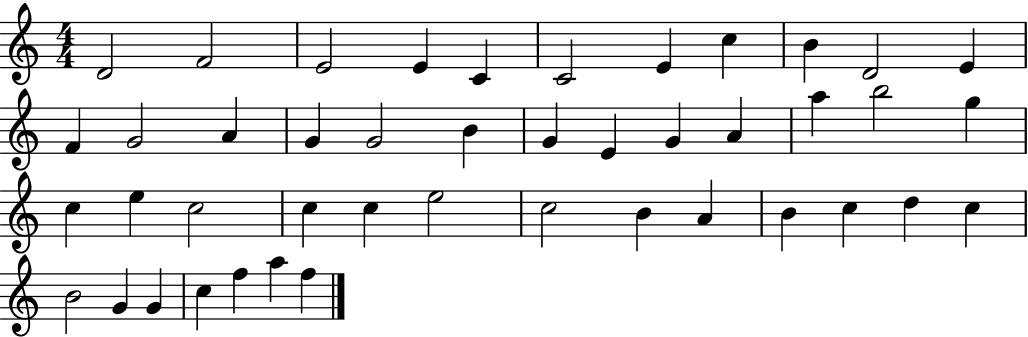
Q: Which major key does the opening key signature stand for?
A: C major